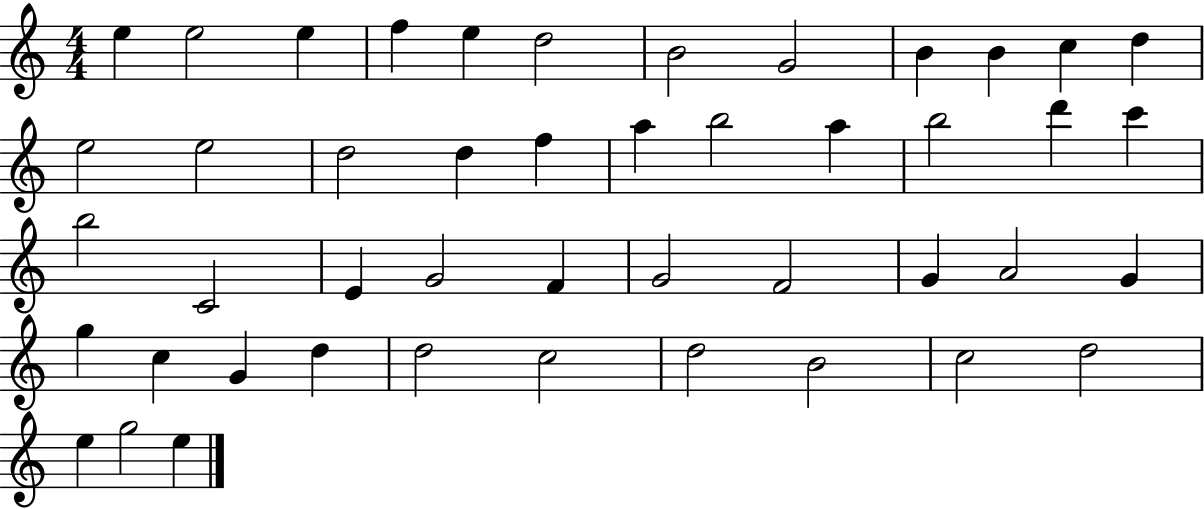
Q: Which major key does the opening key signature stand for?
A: C major